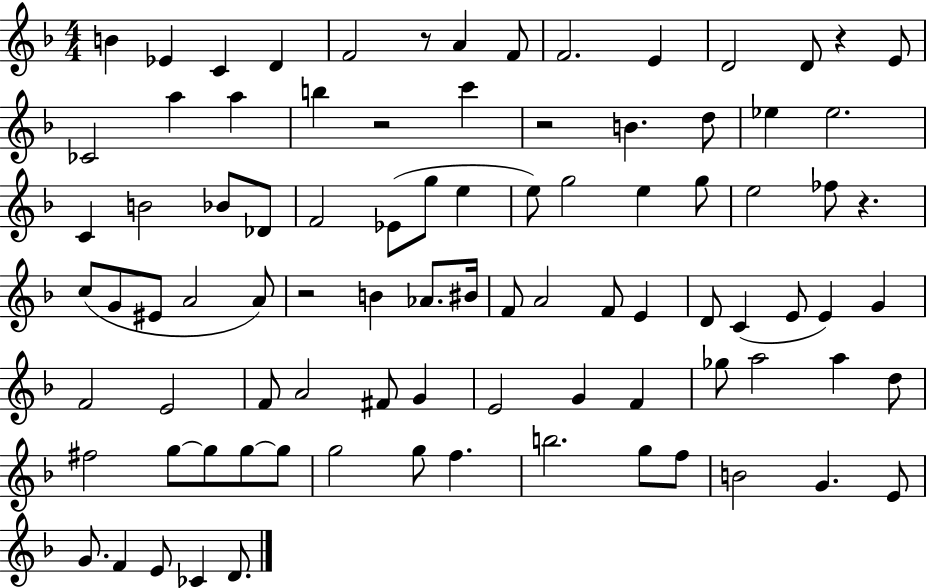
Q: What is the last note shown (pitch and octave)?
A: D4